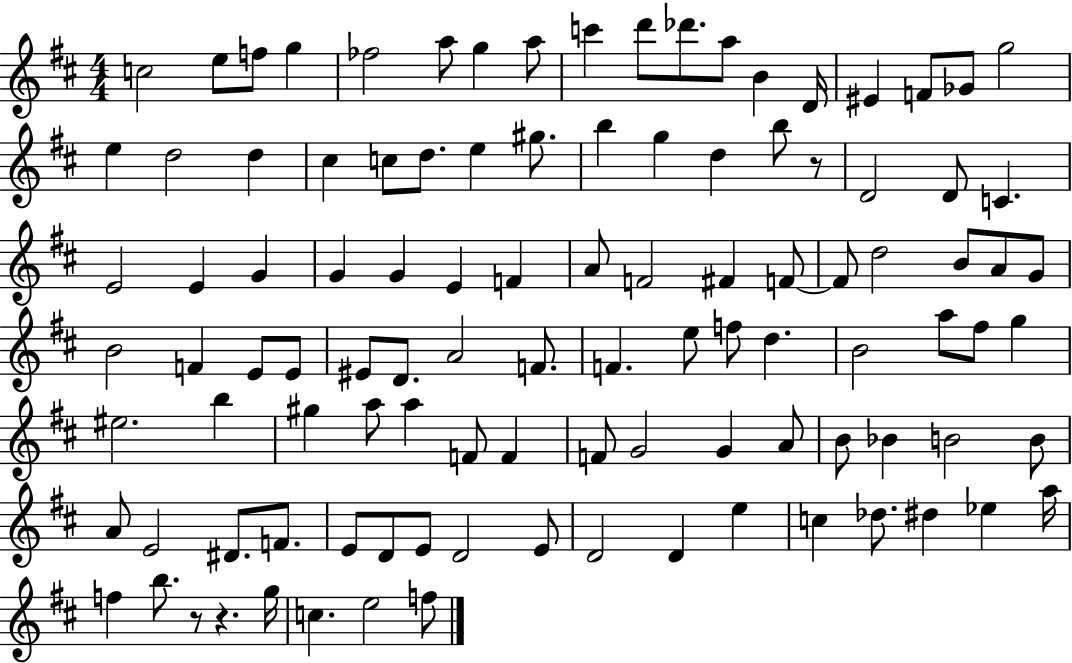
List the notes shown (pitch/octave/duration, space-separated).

C5/h E5/e F5/e G5/q Fb5/h A5/e G5/q A5/e C6/q D6/e Db6/e. A5/e B4/q D4/s E#4/q F4/e Gb4/e G5/h E5/q D5/h D5/q C#5/q C5/e D5/e. E5/q G#5/e. B5/q G5/q D5/q B5/e R/e D4/h D4/e C4/q. E4/h E4/q G4/q G4/q G4/q E4/q F4/q A4/e F4/h F#4/q F4/e F4/e D5/h B4/e A4/e G4/e B4/h F4/q E4/e E4/e E#4/e D4/e. A4/h F4/e. F4/q. E5/e F5/e D5/q. B4/h A5/e F#5/e G5/q E#5/h. B5/q G#5/q A5/e A5/q F4/e F4/q F4/e G4/h G4/q A4/e B4/e Bb4/q B4/h B4/e A4/e E4/h D#4/e. F4/e. E4/e D4/e E4/e D4/h E4/e D4/h D4/q E5/q C5/q Db5/e. D#5/q Eb5/q A5/s F5/q B5/e. R/e R/q. G5/s C5/q. E5/h F5/e